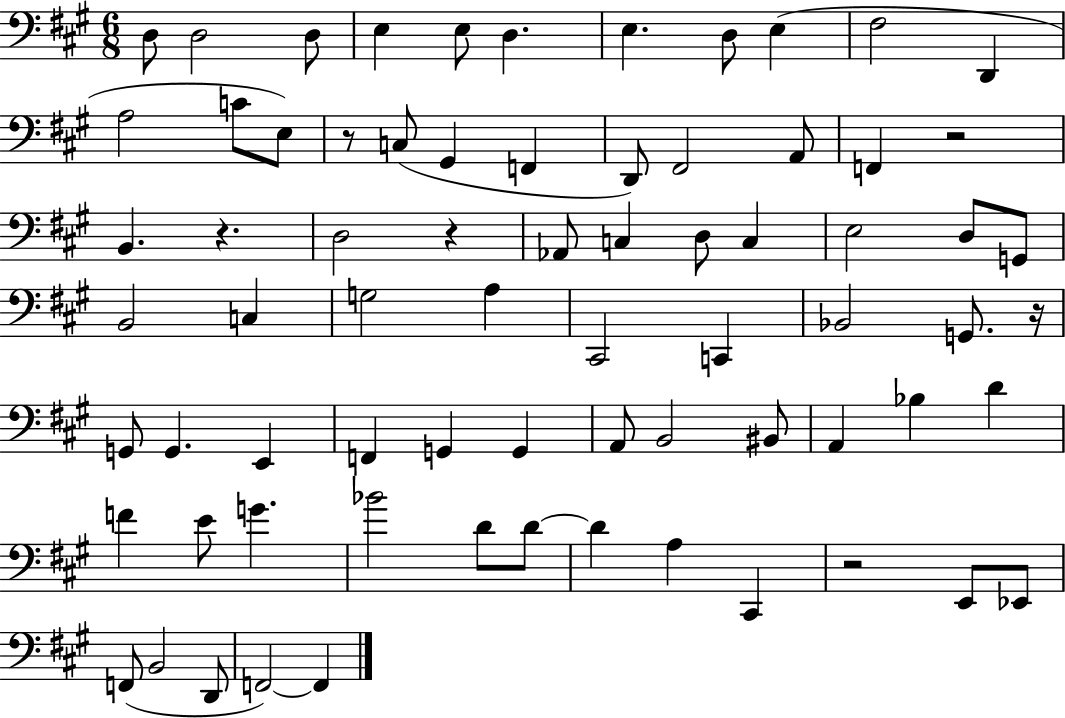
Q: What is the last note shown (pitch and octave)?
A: F2